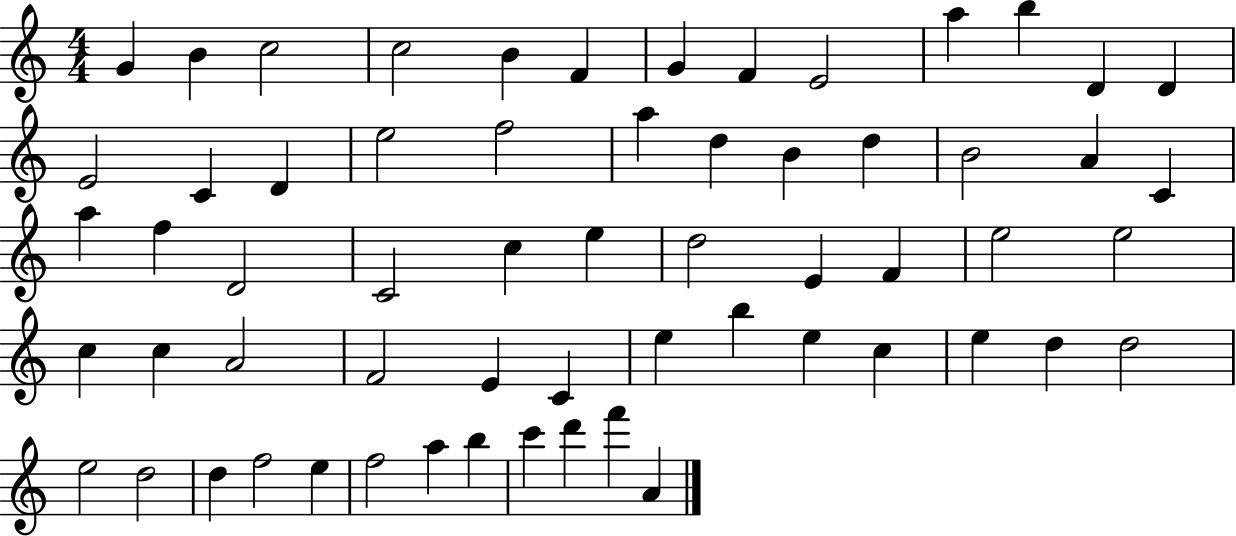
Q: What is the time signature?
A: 4/4